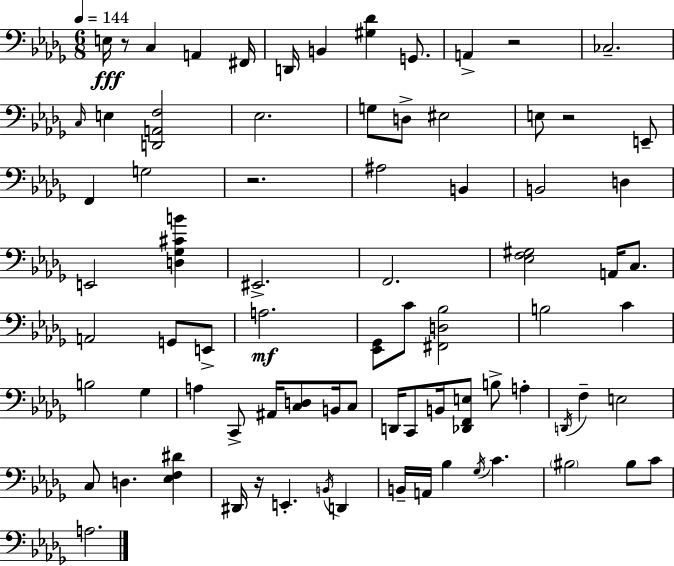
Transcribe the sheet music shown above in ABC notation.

X:1
T:
M:6/8
L:1/8
Q:1/4=144
K:Bbm clef=bass
!fff!=E,/2 z C,2 =A,,2 ^F,,/2 | =D,,/2 =B,,2 [^G,_D]2 =G,,3/2 | !accent!=A,,2 z4 | !tenuto!_C,6 |
{C,/2} =E,2 [=D,,=A,,F,]4 | E,6 | =G, !accent!=D, ^E,4 | =E, z4 !tenuto!=E,, |
F,,2 =G,4 | z6 | ^A,4 =B,,2 | =B,,4 =D,2 |
=E,,4 [=D,G,^C=B]2 | !accent!^E,,6 | F,,6 | [E,F,^G,]4 =A,,/2 C,3/2 |
=A,,4 =G,, !accent!=E,, | !mf!=A,6 | [E,,G,,] C [^F,,=D,B,]4 | =B,4 C2 |
=B,4 G,2 | =A,2 !accent!C,, ^A,,/2 [C,=D,] =B,,/2 C, | =D,,/2 C,, =B,,/2 [_D,,F,,=E,] !accent!=B, .=A,2 | {/=D,,/2} !tenuto!F,2 =E,4 |
C, =D,3 [E,F,^D]2 | ^D,,/2 z/2 .=E,,3 {/=B,,/2} =D,,2 | !tenuto!=B,,/2 =A,,/2 _B,2 {/G,/2} C3 | ^B,4 ^B, C |
=A,6 |]